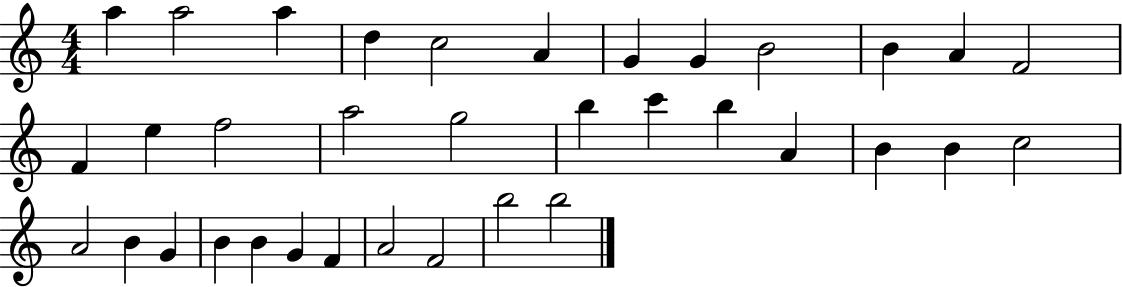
{
  \clef treble
  \numericTimeSignature
  \time 4/4
  \key c \major
  a''4 a''2 a''4 | d''4 c''2 a'4 | g'4 g'4 b'2 | b'4 a'4 f'2 | \break f'4 e''4 f''2 | a''2 g''2 | b''4 c'''4 b''4 a'4 | b'4 b'4 c''2 | \break a'2 b'4 g'4 | b'4 b'4 g'4 f'4 | a'2 f'2 | b''2 b''2 | \break \bar "|."
}